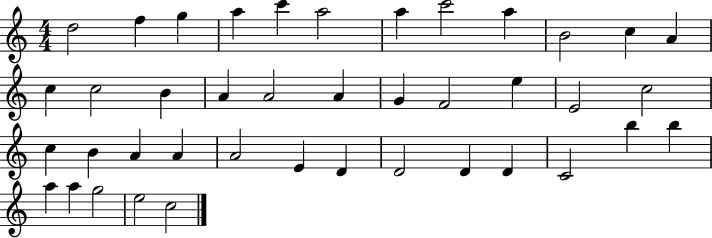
D5/h F5/q G5/q A5/q C6/q A5/h A5/q C6/h A5/q B4/h C5/q A4/q C5/q C5/h B4/q A4/q A4/h A4/q G4/q F4/h E5/q E4/h C5/h C5/q B4/q A4/q A4/q A4/h E4/q D4/q D4/h D4/q D4/q C4/h B5/q B5/q A5/q A5/q G5/h E5/h C5/h